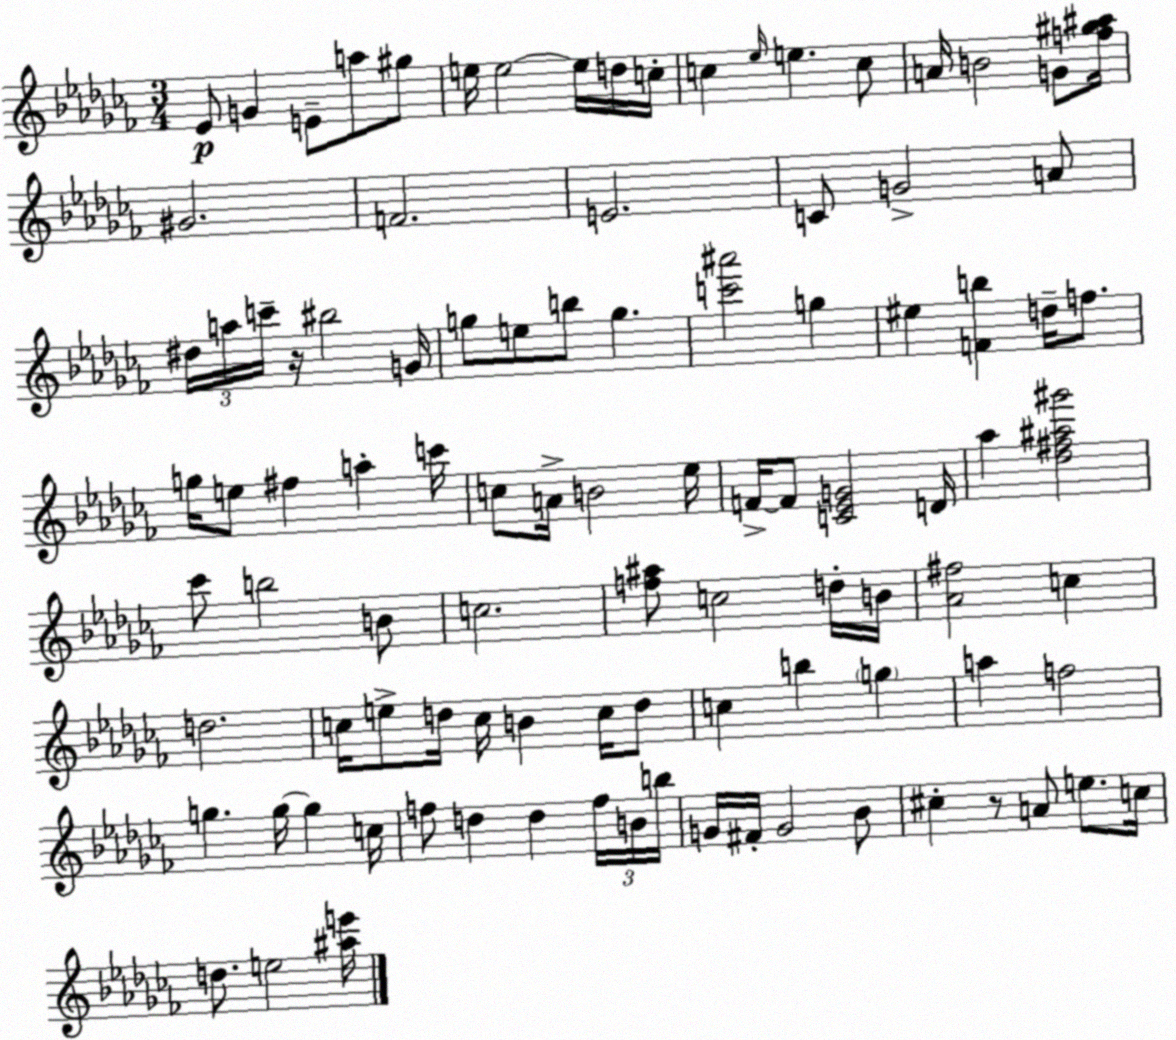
X:1
T:
M:3/4
L:1/8
K:Abm
!p!E =G2 !tenuto!=E =a ^g | =e/2 =e4- =e/2 =d/2 .=c/2 | =c2 {e/2} =e3 =c | =A/2 =B4 =G [=f^g^a]/2 |
^G6 | =F6 | =E6 | =C !accent!=G4 =A |
(3^d/2 =a/2 !tenuto!=c'/2 z/2 ^b4 =G/2 | =g =e =b =g3 | [=c'^a']4 =g2 | ^e2 [=F=b]2 !tenuto!=d/2 =f3/2 |
=g/2 =e ^f2 .=a2 =c'/2 | =c !accent!=A/2 =B4 e/2 | !accent!=F/2- =F [=CE=G]4 =D/2 | a2 [d^f^a^g']4 |
c' =b4 =B | =c6 | [=f^a] =c4 .=d/2 =B/2 | [A^f]4 =c2 |
=d6 | =c/2 !accent!=e =d/2 =c/2 =B2 =c/2 =d | =c2 =b2 =g2 | =a2 =f4 |
=g3 =g/2- =g2 =c/2 | =f =d2 =d2 (3=f/2 =B/2 =b/2 | =G/2 .^F/2 =G4 B | .^c2 z =A =e3/2 =c/2 |
=d3/2 =e4 [^a=e']/2 |]